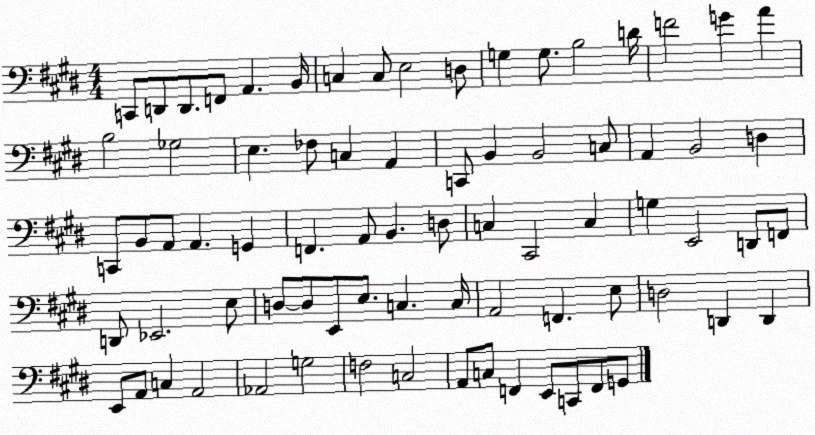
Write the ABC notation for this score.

X:1
T:
M:4/4
L:1/8
K:E clef=bass
=C,, =D,, =D,,3/2 =F,, A,,3 B,,/2 | =C,2 =C, E,4 =D, | =G,2 =G,3/2 B,4 =D/2 | =F4 =G2 A2 |
B,4 _G,4 | E,3 _F, =C,2 A,,2 | =C,, B,,2 B,,4 =C, | A,,2 B,,4 =D,2 |
=C,, B,, A,, A,,3 =G,,2 | =F,,3 A,, B,,3 =D, | =C,2 ^C,,4 =C,2 | =G,2 E,,4 =D,, =F,, |
=D,, _E,,6 =E, | =D,- =D, E,, E,3/2 =C,3 =C,/2 | A,,4 =F,,3 E, | =D,4 =D,,2 =D,,2 |
E,, A,, =C,2 A,,4 | _A,,4 =G,4 | =F,4 =C,4 | A,, =C, =F,,2 E,, =C,, =F,, =G,, |]